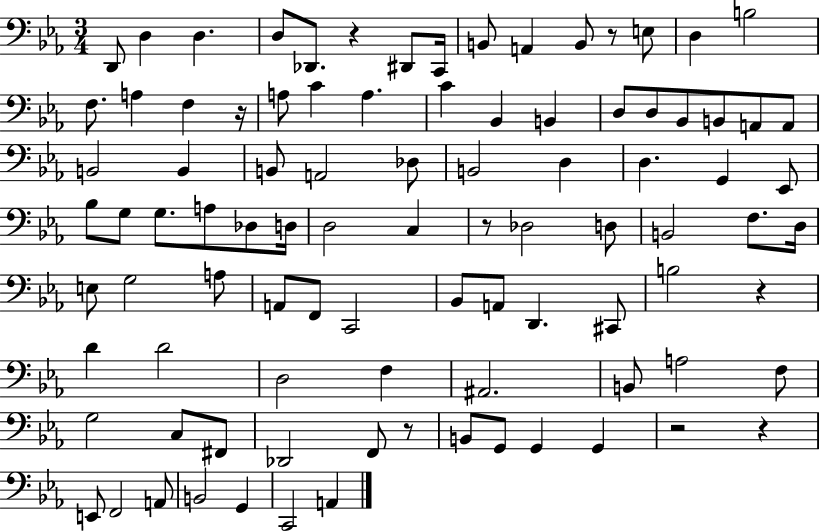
X:1
T:
M:3/4
L:1/8
K:Eb clef=bass
D,, D,2 D,3 | D, _D,,3/2 z2 ^D,, C,,/2 | =B,, =A,,2 =B,, z =E, | D,2 =B,4 |
F,3/2 =A,2 F,2 z/2 | =A, C2 =A,3 | C2 B,,2 =B,,2 | D, D, B,, =B,, =A,, =A,, |
=B,,4 =B,,2 | =B,, =A,,4 _D, | =B,,4 D,2 | D,3 G,,2 E,, |
B, G, G,3/2 =A, _D, =D,/2 | D,4 C,2 | z _D,4 =D, | =B,,4 F,3/2 D,/2 |
=E, G,4 =A, | =A,, F,, C,,4 | B,, =A,, D,,3 ^C,, | =B,4 z2 |
D2 D4 | D,4 F,2 | ^A,,6 | =B,, =A,4 F, |
G,4 C, ^F,, | _D,,4 F,, z | =B,, G,, G,,2 G,,2 | z4 z2 |
=E,, F,,4 =A,, | =B,,4 G,,2 | C,,4 =A,,2 |]